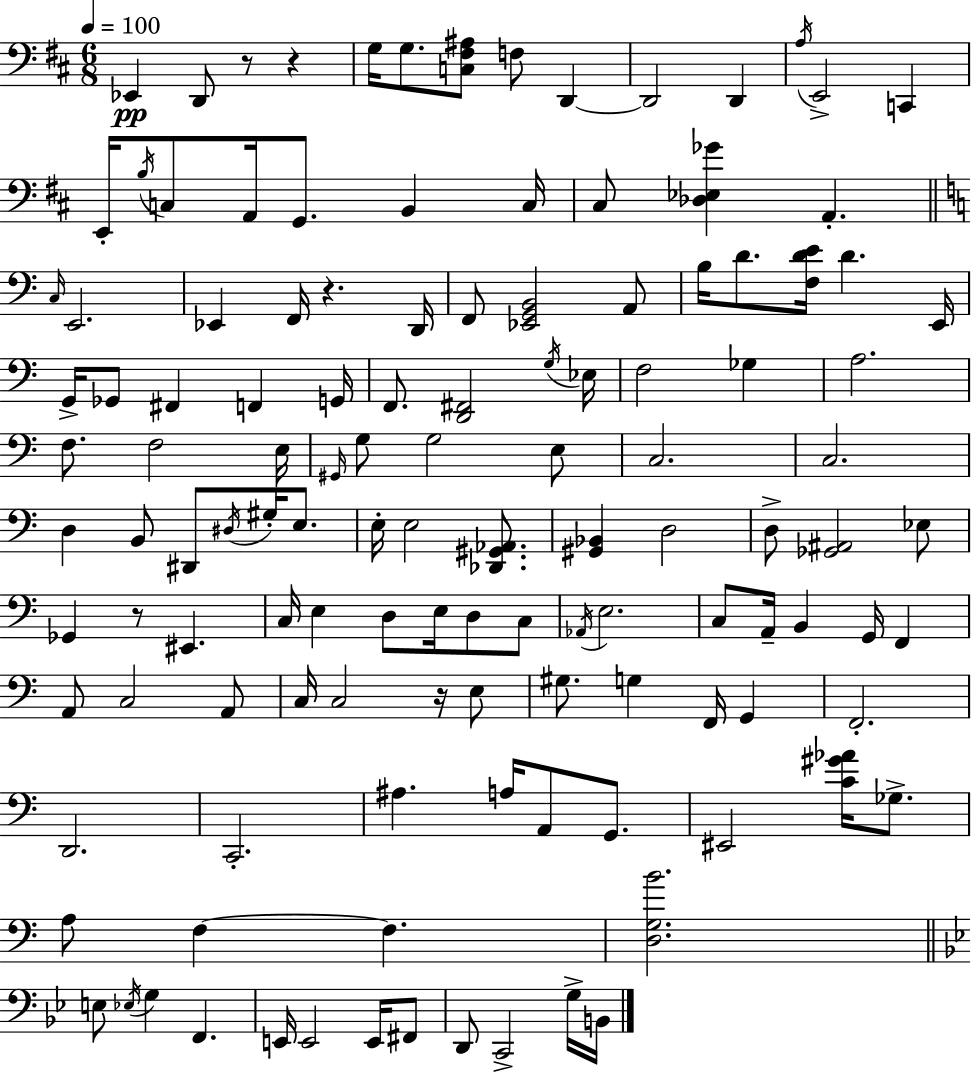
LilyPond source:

{
  \clef bass
  \numericTimeSignature
  \time 6/8
  \key d \major
  \tempo 4 = 100
  ees,4\pp d,8 r8 r4 | g16 g8. <c fis ais>8 f8 d,4~ | d,2 d,4 | \acciaccatura { a16 } e,2-> c,4 | \break e,16-. \acciaccatura { b16 } c8 a,16 g,8. b,4 c16 | cis8 <des ees ges'>4 a,4.-. | \bar "||" \break \key a \minor \grace { c16 } e,2. | ees,4 f,16 r4. d,16 | f,8 <ees, g, b,>2 a,8 | b16 d'8. <f d' e'>16 d'4. e,16 | \break g,16-> ges,8 fis,4 f,4 g,16 | f,8. <d, fis,>2 \acciaccatura { g16 } ees16 | f2 ges4 | a2. | \break f8. f2 e16 | \grace { gis,16 } g8 g2 e8 | c2. | c2. | \break d4 b,8 dis,8 \acciaccatura { dis16 } gis16-. e8. | e16-. e2 <des, gis, aes,>8. | <gis, bes,>4 d2 | d8-> <ges, ais,>2 ees8 | \break ges,4 r8 eis,4. | c16 e4 d8 e16 d8 c8 | \acciaccatura { aes,16 } e2. | c8 a,16-- b,4 g,16 f,4 | \break a,8 c2 a,8 | c16 c2 r16 e8 | gis8. g4 f,16 g,4 | f,2.-. | \break d,2. | c,2.-. | ais4. a16 a,8 g,8. | eis,2 <c' gis' aes'>16 ges8.-> | \break a8 f4~ f4. | <d g b'>2. | \bar "||" \break \key bes \major e8 \acciaccatura { ees16 } g4 f,4. | e,16 e,2 e,16 fis,8 | d,8 c,2-> g16-> b,16 | \bar "|."
}